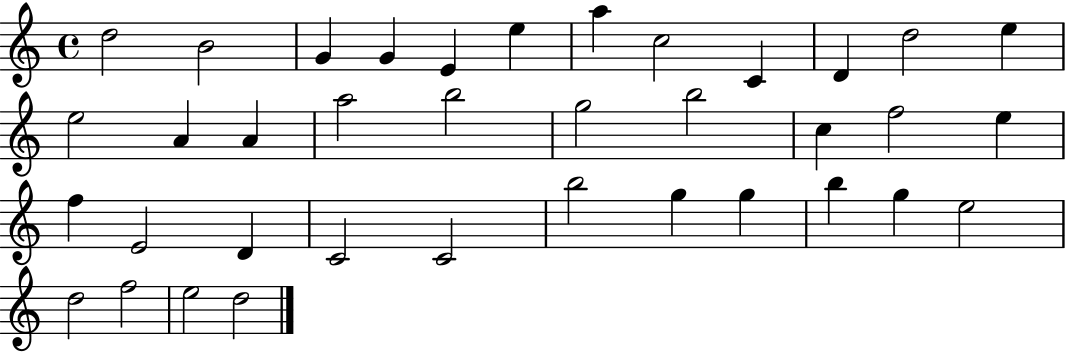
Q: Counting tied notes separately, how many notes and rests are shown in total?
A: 37